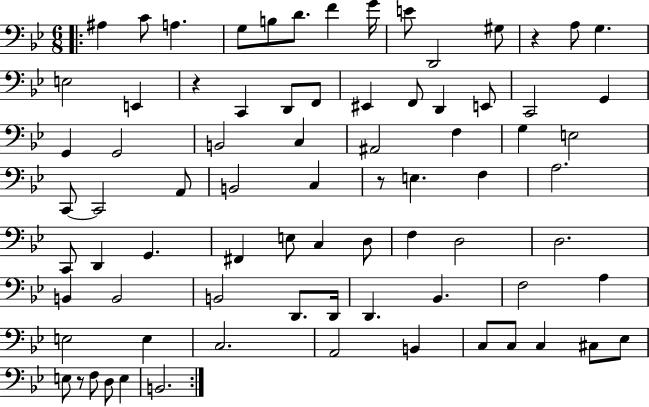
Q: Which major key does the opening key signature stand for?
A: Bb major